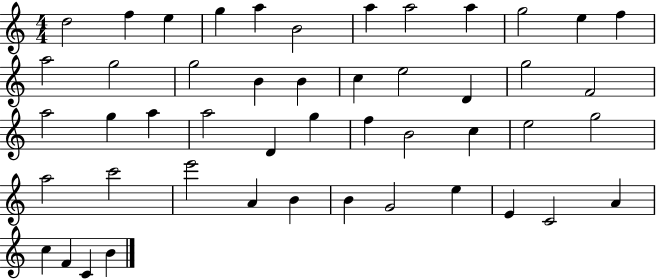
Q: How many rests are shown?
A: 0